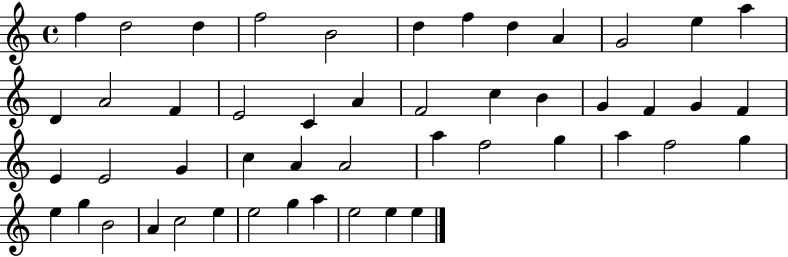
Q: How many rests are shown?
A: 0